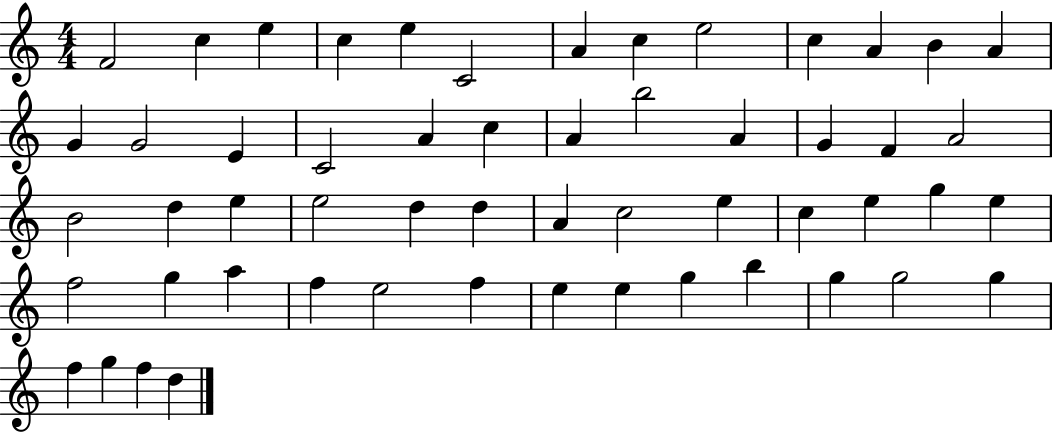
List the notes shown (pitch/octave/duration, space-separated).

F4/h C5/q E5/q C5/q E5/q C4/h A4/q C5/q E5/h C5/q A4/q B4/q A4/q G4/q G4/h E4/q C4/h A4/q C5/q A4/q B5/h A4/q G4/q F4/q A4/h B4/h D5/q E5/q E5/h D5/q D5/q A4/q C5/h E5/q C5/q E5/q G5/q E5/q F5/h G5/q A5/q F5/q E5/h F5/q E5/q E5/q G5/q B5/q G5/q G5/h G5/q F5/q G5/q F5/q D5/q